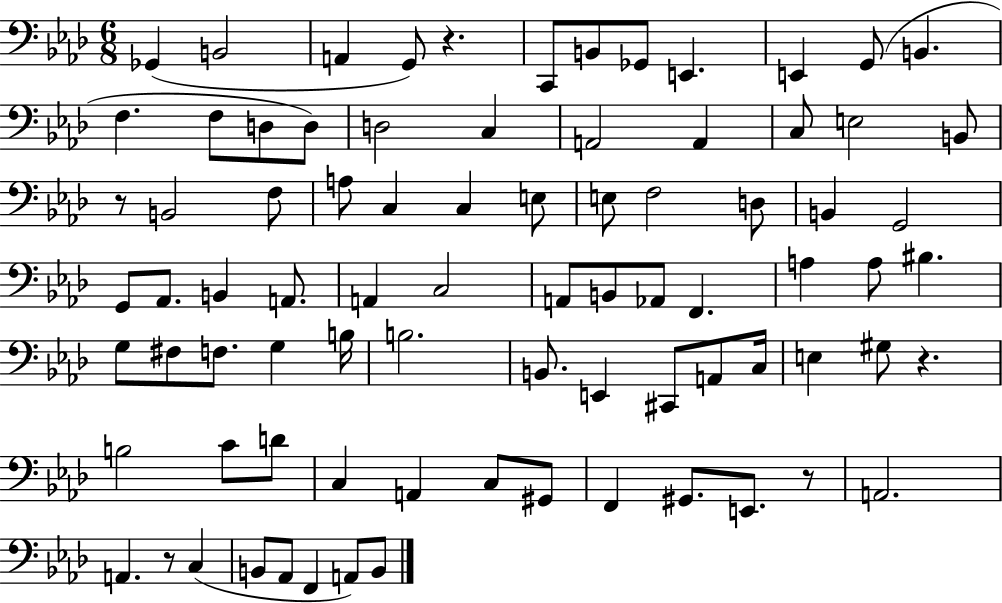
Gb2/q B2/h A2/q G2/e R/q. C2/e B2/e Gb2/e E2/q. E2/q G2/e B2/q. F3/q. F3/e D3/e D3/e D3/h C3/q A2/h A2/q C3/e E3/h B2/e R/e B2/h F3/e A3/e C3/q C3/q E3/e E3/e F3/h D3/e B2/q G2/h G2/e Ab2/e. B2/q A2/e. A2/q C3/h A2/e B2/e Ab2/e F2/q. A3/q A3/e B#3/q. G3/e F#3/e F3/e. G3/q B3/s B3/h. B2/e. E2/q C#2/e A2/e C3/s E3/q G#3/e R/q. B3/h C4/e D4/e C3/q A2/q C3/e G#2/e F2/q G#2/e. E2/e. R/e A2/h. A2/q. R/e C3/q B2/e Ab2/e F2/q A2/e B2/e